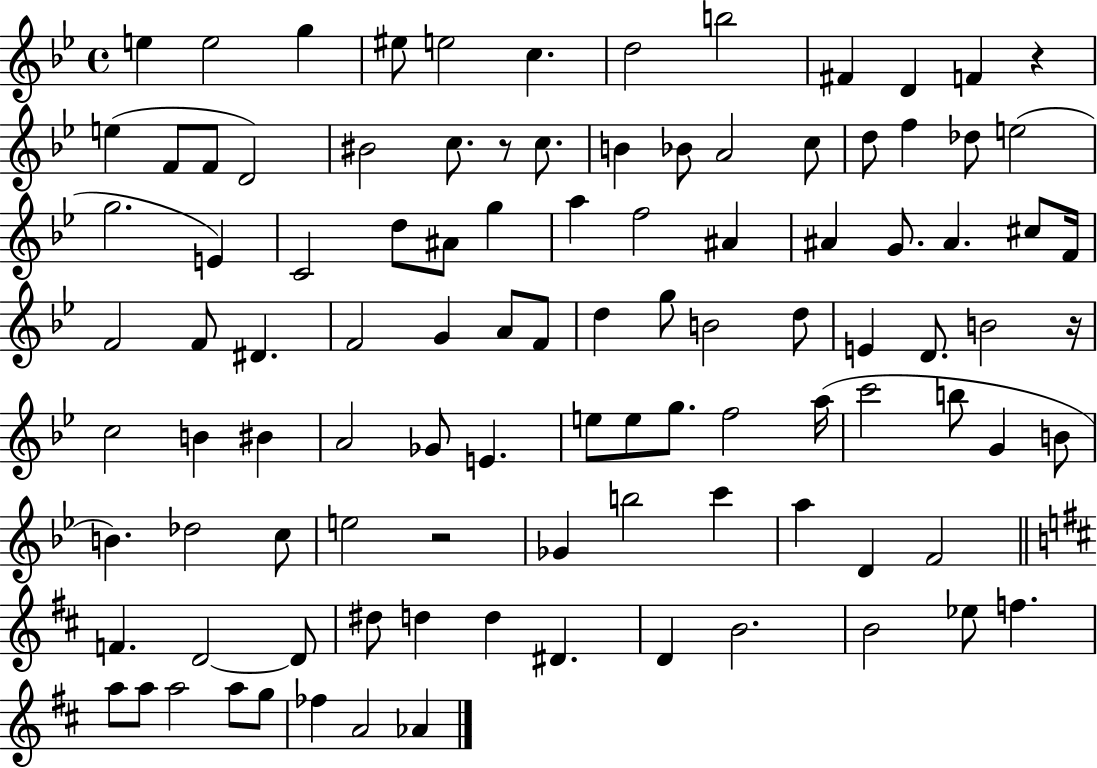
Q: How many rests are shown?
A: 4